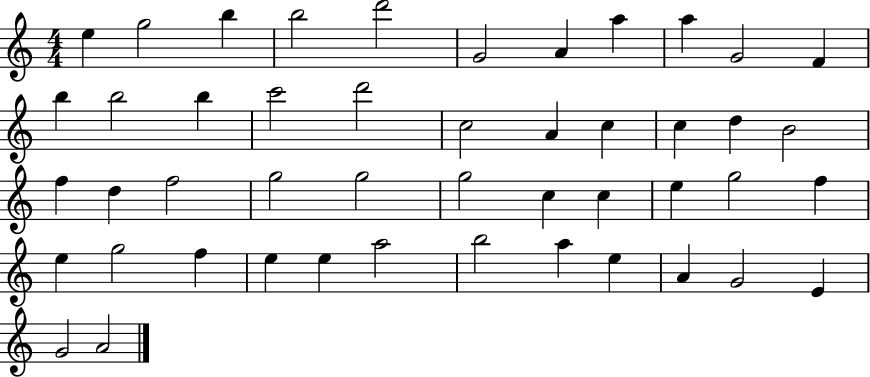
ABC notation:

X:1
T:
M:4/4
L:1/8
K:C
e2 g4 b2 | b4 d'4 | G4 A2 a2 | a2 G4 F2 |
b2 b4 b2 | c'4 d'4 | c4 A2 c2 | c2 d2 B4 |
f2 d2 f4 | g4 g4 | g4 c2 c2 | e2 g4 f2 |
e2 g4 f2 | e2 e2 a4 | b4 a2 e2 | A2 G4 E2 |
G4 A4 |]